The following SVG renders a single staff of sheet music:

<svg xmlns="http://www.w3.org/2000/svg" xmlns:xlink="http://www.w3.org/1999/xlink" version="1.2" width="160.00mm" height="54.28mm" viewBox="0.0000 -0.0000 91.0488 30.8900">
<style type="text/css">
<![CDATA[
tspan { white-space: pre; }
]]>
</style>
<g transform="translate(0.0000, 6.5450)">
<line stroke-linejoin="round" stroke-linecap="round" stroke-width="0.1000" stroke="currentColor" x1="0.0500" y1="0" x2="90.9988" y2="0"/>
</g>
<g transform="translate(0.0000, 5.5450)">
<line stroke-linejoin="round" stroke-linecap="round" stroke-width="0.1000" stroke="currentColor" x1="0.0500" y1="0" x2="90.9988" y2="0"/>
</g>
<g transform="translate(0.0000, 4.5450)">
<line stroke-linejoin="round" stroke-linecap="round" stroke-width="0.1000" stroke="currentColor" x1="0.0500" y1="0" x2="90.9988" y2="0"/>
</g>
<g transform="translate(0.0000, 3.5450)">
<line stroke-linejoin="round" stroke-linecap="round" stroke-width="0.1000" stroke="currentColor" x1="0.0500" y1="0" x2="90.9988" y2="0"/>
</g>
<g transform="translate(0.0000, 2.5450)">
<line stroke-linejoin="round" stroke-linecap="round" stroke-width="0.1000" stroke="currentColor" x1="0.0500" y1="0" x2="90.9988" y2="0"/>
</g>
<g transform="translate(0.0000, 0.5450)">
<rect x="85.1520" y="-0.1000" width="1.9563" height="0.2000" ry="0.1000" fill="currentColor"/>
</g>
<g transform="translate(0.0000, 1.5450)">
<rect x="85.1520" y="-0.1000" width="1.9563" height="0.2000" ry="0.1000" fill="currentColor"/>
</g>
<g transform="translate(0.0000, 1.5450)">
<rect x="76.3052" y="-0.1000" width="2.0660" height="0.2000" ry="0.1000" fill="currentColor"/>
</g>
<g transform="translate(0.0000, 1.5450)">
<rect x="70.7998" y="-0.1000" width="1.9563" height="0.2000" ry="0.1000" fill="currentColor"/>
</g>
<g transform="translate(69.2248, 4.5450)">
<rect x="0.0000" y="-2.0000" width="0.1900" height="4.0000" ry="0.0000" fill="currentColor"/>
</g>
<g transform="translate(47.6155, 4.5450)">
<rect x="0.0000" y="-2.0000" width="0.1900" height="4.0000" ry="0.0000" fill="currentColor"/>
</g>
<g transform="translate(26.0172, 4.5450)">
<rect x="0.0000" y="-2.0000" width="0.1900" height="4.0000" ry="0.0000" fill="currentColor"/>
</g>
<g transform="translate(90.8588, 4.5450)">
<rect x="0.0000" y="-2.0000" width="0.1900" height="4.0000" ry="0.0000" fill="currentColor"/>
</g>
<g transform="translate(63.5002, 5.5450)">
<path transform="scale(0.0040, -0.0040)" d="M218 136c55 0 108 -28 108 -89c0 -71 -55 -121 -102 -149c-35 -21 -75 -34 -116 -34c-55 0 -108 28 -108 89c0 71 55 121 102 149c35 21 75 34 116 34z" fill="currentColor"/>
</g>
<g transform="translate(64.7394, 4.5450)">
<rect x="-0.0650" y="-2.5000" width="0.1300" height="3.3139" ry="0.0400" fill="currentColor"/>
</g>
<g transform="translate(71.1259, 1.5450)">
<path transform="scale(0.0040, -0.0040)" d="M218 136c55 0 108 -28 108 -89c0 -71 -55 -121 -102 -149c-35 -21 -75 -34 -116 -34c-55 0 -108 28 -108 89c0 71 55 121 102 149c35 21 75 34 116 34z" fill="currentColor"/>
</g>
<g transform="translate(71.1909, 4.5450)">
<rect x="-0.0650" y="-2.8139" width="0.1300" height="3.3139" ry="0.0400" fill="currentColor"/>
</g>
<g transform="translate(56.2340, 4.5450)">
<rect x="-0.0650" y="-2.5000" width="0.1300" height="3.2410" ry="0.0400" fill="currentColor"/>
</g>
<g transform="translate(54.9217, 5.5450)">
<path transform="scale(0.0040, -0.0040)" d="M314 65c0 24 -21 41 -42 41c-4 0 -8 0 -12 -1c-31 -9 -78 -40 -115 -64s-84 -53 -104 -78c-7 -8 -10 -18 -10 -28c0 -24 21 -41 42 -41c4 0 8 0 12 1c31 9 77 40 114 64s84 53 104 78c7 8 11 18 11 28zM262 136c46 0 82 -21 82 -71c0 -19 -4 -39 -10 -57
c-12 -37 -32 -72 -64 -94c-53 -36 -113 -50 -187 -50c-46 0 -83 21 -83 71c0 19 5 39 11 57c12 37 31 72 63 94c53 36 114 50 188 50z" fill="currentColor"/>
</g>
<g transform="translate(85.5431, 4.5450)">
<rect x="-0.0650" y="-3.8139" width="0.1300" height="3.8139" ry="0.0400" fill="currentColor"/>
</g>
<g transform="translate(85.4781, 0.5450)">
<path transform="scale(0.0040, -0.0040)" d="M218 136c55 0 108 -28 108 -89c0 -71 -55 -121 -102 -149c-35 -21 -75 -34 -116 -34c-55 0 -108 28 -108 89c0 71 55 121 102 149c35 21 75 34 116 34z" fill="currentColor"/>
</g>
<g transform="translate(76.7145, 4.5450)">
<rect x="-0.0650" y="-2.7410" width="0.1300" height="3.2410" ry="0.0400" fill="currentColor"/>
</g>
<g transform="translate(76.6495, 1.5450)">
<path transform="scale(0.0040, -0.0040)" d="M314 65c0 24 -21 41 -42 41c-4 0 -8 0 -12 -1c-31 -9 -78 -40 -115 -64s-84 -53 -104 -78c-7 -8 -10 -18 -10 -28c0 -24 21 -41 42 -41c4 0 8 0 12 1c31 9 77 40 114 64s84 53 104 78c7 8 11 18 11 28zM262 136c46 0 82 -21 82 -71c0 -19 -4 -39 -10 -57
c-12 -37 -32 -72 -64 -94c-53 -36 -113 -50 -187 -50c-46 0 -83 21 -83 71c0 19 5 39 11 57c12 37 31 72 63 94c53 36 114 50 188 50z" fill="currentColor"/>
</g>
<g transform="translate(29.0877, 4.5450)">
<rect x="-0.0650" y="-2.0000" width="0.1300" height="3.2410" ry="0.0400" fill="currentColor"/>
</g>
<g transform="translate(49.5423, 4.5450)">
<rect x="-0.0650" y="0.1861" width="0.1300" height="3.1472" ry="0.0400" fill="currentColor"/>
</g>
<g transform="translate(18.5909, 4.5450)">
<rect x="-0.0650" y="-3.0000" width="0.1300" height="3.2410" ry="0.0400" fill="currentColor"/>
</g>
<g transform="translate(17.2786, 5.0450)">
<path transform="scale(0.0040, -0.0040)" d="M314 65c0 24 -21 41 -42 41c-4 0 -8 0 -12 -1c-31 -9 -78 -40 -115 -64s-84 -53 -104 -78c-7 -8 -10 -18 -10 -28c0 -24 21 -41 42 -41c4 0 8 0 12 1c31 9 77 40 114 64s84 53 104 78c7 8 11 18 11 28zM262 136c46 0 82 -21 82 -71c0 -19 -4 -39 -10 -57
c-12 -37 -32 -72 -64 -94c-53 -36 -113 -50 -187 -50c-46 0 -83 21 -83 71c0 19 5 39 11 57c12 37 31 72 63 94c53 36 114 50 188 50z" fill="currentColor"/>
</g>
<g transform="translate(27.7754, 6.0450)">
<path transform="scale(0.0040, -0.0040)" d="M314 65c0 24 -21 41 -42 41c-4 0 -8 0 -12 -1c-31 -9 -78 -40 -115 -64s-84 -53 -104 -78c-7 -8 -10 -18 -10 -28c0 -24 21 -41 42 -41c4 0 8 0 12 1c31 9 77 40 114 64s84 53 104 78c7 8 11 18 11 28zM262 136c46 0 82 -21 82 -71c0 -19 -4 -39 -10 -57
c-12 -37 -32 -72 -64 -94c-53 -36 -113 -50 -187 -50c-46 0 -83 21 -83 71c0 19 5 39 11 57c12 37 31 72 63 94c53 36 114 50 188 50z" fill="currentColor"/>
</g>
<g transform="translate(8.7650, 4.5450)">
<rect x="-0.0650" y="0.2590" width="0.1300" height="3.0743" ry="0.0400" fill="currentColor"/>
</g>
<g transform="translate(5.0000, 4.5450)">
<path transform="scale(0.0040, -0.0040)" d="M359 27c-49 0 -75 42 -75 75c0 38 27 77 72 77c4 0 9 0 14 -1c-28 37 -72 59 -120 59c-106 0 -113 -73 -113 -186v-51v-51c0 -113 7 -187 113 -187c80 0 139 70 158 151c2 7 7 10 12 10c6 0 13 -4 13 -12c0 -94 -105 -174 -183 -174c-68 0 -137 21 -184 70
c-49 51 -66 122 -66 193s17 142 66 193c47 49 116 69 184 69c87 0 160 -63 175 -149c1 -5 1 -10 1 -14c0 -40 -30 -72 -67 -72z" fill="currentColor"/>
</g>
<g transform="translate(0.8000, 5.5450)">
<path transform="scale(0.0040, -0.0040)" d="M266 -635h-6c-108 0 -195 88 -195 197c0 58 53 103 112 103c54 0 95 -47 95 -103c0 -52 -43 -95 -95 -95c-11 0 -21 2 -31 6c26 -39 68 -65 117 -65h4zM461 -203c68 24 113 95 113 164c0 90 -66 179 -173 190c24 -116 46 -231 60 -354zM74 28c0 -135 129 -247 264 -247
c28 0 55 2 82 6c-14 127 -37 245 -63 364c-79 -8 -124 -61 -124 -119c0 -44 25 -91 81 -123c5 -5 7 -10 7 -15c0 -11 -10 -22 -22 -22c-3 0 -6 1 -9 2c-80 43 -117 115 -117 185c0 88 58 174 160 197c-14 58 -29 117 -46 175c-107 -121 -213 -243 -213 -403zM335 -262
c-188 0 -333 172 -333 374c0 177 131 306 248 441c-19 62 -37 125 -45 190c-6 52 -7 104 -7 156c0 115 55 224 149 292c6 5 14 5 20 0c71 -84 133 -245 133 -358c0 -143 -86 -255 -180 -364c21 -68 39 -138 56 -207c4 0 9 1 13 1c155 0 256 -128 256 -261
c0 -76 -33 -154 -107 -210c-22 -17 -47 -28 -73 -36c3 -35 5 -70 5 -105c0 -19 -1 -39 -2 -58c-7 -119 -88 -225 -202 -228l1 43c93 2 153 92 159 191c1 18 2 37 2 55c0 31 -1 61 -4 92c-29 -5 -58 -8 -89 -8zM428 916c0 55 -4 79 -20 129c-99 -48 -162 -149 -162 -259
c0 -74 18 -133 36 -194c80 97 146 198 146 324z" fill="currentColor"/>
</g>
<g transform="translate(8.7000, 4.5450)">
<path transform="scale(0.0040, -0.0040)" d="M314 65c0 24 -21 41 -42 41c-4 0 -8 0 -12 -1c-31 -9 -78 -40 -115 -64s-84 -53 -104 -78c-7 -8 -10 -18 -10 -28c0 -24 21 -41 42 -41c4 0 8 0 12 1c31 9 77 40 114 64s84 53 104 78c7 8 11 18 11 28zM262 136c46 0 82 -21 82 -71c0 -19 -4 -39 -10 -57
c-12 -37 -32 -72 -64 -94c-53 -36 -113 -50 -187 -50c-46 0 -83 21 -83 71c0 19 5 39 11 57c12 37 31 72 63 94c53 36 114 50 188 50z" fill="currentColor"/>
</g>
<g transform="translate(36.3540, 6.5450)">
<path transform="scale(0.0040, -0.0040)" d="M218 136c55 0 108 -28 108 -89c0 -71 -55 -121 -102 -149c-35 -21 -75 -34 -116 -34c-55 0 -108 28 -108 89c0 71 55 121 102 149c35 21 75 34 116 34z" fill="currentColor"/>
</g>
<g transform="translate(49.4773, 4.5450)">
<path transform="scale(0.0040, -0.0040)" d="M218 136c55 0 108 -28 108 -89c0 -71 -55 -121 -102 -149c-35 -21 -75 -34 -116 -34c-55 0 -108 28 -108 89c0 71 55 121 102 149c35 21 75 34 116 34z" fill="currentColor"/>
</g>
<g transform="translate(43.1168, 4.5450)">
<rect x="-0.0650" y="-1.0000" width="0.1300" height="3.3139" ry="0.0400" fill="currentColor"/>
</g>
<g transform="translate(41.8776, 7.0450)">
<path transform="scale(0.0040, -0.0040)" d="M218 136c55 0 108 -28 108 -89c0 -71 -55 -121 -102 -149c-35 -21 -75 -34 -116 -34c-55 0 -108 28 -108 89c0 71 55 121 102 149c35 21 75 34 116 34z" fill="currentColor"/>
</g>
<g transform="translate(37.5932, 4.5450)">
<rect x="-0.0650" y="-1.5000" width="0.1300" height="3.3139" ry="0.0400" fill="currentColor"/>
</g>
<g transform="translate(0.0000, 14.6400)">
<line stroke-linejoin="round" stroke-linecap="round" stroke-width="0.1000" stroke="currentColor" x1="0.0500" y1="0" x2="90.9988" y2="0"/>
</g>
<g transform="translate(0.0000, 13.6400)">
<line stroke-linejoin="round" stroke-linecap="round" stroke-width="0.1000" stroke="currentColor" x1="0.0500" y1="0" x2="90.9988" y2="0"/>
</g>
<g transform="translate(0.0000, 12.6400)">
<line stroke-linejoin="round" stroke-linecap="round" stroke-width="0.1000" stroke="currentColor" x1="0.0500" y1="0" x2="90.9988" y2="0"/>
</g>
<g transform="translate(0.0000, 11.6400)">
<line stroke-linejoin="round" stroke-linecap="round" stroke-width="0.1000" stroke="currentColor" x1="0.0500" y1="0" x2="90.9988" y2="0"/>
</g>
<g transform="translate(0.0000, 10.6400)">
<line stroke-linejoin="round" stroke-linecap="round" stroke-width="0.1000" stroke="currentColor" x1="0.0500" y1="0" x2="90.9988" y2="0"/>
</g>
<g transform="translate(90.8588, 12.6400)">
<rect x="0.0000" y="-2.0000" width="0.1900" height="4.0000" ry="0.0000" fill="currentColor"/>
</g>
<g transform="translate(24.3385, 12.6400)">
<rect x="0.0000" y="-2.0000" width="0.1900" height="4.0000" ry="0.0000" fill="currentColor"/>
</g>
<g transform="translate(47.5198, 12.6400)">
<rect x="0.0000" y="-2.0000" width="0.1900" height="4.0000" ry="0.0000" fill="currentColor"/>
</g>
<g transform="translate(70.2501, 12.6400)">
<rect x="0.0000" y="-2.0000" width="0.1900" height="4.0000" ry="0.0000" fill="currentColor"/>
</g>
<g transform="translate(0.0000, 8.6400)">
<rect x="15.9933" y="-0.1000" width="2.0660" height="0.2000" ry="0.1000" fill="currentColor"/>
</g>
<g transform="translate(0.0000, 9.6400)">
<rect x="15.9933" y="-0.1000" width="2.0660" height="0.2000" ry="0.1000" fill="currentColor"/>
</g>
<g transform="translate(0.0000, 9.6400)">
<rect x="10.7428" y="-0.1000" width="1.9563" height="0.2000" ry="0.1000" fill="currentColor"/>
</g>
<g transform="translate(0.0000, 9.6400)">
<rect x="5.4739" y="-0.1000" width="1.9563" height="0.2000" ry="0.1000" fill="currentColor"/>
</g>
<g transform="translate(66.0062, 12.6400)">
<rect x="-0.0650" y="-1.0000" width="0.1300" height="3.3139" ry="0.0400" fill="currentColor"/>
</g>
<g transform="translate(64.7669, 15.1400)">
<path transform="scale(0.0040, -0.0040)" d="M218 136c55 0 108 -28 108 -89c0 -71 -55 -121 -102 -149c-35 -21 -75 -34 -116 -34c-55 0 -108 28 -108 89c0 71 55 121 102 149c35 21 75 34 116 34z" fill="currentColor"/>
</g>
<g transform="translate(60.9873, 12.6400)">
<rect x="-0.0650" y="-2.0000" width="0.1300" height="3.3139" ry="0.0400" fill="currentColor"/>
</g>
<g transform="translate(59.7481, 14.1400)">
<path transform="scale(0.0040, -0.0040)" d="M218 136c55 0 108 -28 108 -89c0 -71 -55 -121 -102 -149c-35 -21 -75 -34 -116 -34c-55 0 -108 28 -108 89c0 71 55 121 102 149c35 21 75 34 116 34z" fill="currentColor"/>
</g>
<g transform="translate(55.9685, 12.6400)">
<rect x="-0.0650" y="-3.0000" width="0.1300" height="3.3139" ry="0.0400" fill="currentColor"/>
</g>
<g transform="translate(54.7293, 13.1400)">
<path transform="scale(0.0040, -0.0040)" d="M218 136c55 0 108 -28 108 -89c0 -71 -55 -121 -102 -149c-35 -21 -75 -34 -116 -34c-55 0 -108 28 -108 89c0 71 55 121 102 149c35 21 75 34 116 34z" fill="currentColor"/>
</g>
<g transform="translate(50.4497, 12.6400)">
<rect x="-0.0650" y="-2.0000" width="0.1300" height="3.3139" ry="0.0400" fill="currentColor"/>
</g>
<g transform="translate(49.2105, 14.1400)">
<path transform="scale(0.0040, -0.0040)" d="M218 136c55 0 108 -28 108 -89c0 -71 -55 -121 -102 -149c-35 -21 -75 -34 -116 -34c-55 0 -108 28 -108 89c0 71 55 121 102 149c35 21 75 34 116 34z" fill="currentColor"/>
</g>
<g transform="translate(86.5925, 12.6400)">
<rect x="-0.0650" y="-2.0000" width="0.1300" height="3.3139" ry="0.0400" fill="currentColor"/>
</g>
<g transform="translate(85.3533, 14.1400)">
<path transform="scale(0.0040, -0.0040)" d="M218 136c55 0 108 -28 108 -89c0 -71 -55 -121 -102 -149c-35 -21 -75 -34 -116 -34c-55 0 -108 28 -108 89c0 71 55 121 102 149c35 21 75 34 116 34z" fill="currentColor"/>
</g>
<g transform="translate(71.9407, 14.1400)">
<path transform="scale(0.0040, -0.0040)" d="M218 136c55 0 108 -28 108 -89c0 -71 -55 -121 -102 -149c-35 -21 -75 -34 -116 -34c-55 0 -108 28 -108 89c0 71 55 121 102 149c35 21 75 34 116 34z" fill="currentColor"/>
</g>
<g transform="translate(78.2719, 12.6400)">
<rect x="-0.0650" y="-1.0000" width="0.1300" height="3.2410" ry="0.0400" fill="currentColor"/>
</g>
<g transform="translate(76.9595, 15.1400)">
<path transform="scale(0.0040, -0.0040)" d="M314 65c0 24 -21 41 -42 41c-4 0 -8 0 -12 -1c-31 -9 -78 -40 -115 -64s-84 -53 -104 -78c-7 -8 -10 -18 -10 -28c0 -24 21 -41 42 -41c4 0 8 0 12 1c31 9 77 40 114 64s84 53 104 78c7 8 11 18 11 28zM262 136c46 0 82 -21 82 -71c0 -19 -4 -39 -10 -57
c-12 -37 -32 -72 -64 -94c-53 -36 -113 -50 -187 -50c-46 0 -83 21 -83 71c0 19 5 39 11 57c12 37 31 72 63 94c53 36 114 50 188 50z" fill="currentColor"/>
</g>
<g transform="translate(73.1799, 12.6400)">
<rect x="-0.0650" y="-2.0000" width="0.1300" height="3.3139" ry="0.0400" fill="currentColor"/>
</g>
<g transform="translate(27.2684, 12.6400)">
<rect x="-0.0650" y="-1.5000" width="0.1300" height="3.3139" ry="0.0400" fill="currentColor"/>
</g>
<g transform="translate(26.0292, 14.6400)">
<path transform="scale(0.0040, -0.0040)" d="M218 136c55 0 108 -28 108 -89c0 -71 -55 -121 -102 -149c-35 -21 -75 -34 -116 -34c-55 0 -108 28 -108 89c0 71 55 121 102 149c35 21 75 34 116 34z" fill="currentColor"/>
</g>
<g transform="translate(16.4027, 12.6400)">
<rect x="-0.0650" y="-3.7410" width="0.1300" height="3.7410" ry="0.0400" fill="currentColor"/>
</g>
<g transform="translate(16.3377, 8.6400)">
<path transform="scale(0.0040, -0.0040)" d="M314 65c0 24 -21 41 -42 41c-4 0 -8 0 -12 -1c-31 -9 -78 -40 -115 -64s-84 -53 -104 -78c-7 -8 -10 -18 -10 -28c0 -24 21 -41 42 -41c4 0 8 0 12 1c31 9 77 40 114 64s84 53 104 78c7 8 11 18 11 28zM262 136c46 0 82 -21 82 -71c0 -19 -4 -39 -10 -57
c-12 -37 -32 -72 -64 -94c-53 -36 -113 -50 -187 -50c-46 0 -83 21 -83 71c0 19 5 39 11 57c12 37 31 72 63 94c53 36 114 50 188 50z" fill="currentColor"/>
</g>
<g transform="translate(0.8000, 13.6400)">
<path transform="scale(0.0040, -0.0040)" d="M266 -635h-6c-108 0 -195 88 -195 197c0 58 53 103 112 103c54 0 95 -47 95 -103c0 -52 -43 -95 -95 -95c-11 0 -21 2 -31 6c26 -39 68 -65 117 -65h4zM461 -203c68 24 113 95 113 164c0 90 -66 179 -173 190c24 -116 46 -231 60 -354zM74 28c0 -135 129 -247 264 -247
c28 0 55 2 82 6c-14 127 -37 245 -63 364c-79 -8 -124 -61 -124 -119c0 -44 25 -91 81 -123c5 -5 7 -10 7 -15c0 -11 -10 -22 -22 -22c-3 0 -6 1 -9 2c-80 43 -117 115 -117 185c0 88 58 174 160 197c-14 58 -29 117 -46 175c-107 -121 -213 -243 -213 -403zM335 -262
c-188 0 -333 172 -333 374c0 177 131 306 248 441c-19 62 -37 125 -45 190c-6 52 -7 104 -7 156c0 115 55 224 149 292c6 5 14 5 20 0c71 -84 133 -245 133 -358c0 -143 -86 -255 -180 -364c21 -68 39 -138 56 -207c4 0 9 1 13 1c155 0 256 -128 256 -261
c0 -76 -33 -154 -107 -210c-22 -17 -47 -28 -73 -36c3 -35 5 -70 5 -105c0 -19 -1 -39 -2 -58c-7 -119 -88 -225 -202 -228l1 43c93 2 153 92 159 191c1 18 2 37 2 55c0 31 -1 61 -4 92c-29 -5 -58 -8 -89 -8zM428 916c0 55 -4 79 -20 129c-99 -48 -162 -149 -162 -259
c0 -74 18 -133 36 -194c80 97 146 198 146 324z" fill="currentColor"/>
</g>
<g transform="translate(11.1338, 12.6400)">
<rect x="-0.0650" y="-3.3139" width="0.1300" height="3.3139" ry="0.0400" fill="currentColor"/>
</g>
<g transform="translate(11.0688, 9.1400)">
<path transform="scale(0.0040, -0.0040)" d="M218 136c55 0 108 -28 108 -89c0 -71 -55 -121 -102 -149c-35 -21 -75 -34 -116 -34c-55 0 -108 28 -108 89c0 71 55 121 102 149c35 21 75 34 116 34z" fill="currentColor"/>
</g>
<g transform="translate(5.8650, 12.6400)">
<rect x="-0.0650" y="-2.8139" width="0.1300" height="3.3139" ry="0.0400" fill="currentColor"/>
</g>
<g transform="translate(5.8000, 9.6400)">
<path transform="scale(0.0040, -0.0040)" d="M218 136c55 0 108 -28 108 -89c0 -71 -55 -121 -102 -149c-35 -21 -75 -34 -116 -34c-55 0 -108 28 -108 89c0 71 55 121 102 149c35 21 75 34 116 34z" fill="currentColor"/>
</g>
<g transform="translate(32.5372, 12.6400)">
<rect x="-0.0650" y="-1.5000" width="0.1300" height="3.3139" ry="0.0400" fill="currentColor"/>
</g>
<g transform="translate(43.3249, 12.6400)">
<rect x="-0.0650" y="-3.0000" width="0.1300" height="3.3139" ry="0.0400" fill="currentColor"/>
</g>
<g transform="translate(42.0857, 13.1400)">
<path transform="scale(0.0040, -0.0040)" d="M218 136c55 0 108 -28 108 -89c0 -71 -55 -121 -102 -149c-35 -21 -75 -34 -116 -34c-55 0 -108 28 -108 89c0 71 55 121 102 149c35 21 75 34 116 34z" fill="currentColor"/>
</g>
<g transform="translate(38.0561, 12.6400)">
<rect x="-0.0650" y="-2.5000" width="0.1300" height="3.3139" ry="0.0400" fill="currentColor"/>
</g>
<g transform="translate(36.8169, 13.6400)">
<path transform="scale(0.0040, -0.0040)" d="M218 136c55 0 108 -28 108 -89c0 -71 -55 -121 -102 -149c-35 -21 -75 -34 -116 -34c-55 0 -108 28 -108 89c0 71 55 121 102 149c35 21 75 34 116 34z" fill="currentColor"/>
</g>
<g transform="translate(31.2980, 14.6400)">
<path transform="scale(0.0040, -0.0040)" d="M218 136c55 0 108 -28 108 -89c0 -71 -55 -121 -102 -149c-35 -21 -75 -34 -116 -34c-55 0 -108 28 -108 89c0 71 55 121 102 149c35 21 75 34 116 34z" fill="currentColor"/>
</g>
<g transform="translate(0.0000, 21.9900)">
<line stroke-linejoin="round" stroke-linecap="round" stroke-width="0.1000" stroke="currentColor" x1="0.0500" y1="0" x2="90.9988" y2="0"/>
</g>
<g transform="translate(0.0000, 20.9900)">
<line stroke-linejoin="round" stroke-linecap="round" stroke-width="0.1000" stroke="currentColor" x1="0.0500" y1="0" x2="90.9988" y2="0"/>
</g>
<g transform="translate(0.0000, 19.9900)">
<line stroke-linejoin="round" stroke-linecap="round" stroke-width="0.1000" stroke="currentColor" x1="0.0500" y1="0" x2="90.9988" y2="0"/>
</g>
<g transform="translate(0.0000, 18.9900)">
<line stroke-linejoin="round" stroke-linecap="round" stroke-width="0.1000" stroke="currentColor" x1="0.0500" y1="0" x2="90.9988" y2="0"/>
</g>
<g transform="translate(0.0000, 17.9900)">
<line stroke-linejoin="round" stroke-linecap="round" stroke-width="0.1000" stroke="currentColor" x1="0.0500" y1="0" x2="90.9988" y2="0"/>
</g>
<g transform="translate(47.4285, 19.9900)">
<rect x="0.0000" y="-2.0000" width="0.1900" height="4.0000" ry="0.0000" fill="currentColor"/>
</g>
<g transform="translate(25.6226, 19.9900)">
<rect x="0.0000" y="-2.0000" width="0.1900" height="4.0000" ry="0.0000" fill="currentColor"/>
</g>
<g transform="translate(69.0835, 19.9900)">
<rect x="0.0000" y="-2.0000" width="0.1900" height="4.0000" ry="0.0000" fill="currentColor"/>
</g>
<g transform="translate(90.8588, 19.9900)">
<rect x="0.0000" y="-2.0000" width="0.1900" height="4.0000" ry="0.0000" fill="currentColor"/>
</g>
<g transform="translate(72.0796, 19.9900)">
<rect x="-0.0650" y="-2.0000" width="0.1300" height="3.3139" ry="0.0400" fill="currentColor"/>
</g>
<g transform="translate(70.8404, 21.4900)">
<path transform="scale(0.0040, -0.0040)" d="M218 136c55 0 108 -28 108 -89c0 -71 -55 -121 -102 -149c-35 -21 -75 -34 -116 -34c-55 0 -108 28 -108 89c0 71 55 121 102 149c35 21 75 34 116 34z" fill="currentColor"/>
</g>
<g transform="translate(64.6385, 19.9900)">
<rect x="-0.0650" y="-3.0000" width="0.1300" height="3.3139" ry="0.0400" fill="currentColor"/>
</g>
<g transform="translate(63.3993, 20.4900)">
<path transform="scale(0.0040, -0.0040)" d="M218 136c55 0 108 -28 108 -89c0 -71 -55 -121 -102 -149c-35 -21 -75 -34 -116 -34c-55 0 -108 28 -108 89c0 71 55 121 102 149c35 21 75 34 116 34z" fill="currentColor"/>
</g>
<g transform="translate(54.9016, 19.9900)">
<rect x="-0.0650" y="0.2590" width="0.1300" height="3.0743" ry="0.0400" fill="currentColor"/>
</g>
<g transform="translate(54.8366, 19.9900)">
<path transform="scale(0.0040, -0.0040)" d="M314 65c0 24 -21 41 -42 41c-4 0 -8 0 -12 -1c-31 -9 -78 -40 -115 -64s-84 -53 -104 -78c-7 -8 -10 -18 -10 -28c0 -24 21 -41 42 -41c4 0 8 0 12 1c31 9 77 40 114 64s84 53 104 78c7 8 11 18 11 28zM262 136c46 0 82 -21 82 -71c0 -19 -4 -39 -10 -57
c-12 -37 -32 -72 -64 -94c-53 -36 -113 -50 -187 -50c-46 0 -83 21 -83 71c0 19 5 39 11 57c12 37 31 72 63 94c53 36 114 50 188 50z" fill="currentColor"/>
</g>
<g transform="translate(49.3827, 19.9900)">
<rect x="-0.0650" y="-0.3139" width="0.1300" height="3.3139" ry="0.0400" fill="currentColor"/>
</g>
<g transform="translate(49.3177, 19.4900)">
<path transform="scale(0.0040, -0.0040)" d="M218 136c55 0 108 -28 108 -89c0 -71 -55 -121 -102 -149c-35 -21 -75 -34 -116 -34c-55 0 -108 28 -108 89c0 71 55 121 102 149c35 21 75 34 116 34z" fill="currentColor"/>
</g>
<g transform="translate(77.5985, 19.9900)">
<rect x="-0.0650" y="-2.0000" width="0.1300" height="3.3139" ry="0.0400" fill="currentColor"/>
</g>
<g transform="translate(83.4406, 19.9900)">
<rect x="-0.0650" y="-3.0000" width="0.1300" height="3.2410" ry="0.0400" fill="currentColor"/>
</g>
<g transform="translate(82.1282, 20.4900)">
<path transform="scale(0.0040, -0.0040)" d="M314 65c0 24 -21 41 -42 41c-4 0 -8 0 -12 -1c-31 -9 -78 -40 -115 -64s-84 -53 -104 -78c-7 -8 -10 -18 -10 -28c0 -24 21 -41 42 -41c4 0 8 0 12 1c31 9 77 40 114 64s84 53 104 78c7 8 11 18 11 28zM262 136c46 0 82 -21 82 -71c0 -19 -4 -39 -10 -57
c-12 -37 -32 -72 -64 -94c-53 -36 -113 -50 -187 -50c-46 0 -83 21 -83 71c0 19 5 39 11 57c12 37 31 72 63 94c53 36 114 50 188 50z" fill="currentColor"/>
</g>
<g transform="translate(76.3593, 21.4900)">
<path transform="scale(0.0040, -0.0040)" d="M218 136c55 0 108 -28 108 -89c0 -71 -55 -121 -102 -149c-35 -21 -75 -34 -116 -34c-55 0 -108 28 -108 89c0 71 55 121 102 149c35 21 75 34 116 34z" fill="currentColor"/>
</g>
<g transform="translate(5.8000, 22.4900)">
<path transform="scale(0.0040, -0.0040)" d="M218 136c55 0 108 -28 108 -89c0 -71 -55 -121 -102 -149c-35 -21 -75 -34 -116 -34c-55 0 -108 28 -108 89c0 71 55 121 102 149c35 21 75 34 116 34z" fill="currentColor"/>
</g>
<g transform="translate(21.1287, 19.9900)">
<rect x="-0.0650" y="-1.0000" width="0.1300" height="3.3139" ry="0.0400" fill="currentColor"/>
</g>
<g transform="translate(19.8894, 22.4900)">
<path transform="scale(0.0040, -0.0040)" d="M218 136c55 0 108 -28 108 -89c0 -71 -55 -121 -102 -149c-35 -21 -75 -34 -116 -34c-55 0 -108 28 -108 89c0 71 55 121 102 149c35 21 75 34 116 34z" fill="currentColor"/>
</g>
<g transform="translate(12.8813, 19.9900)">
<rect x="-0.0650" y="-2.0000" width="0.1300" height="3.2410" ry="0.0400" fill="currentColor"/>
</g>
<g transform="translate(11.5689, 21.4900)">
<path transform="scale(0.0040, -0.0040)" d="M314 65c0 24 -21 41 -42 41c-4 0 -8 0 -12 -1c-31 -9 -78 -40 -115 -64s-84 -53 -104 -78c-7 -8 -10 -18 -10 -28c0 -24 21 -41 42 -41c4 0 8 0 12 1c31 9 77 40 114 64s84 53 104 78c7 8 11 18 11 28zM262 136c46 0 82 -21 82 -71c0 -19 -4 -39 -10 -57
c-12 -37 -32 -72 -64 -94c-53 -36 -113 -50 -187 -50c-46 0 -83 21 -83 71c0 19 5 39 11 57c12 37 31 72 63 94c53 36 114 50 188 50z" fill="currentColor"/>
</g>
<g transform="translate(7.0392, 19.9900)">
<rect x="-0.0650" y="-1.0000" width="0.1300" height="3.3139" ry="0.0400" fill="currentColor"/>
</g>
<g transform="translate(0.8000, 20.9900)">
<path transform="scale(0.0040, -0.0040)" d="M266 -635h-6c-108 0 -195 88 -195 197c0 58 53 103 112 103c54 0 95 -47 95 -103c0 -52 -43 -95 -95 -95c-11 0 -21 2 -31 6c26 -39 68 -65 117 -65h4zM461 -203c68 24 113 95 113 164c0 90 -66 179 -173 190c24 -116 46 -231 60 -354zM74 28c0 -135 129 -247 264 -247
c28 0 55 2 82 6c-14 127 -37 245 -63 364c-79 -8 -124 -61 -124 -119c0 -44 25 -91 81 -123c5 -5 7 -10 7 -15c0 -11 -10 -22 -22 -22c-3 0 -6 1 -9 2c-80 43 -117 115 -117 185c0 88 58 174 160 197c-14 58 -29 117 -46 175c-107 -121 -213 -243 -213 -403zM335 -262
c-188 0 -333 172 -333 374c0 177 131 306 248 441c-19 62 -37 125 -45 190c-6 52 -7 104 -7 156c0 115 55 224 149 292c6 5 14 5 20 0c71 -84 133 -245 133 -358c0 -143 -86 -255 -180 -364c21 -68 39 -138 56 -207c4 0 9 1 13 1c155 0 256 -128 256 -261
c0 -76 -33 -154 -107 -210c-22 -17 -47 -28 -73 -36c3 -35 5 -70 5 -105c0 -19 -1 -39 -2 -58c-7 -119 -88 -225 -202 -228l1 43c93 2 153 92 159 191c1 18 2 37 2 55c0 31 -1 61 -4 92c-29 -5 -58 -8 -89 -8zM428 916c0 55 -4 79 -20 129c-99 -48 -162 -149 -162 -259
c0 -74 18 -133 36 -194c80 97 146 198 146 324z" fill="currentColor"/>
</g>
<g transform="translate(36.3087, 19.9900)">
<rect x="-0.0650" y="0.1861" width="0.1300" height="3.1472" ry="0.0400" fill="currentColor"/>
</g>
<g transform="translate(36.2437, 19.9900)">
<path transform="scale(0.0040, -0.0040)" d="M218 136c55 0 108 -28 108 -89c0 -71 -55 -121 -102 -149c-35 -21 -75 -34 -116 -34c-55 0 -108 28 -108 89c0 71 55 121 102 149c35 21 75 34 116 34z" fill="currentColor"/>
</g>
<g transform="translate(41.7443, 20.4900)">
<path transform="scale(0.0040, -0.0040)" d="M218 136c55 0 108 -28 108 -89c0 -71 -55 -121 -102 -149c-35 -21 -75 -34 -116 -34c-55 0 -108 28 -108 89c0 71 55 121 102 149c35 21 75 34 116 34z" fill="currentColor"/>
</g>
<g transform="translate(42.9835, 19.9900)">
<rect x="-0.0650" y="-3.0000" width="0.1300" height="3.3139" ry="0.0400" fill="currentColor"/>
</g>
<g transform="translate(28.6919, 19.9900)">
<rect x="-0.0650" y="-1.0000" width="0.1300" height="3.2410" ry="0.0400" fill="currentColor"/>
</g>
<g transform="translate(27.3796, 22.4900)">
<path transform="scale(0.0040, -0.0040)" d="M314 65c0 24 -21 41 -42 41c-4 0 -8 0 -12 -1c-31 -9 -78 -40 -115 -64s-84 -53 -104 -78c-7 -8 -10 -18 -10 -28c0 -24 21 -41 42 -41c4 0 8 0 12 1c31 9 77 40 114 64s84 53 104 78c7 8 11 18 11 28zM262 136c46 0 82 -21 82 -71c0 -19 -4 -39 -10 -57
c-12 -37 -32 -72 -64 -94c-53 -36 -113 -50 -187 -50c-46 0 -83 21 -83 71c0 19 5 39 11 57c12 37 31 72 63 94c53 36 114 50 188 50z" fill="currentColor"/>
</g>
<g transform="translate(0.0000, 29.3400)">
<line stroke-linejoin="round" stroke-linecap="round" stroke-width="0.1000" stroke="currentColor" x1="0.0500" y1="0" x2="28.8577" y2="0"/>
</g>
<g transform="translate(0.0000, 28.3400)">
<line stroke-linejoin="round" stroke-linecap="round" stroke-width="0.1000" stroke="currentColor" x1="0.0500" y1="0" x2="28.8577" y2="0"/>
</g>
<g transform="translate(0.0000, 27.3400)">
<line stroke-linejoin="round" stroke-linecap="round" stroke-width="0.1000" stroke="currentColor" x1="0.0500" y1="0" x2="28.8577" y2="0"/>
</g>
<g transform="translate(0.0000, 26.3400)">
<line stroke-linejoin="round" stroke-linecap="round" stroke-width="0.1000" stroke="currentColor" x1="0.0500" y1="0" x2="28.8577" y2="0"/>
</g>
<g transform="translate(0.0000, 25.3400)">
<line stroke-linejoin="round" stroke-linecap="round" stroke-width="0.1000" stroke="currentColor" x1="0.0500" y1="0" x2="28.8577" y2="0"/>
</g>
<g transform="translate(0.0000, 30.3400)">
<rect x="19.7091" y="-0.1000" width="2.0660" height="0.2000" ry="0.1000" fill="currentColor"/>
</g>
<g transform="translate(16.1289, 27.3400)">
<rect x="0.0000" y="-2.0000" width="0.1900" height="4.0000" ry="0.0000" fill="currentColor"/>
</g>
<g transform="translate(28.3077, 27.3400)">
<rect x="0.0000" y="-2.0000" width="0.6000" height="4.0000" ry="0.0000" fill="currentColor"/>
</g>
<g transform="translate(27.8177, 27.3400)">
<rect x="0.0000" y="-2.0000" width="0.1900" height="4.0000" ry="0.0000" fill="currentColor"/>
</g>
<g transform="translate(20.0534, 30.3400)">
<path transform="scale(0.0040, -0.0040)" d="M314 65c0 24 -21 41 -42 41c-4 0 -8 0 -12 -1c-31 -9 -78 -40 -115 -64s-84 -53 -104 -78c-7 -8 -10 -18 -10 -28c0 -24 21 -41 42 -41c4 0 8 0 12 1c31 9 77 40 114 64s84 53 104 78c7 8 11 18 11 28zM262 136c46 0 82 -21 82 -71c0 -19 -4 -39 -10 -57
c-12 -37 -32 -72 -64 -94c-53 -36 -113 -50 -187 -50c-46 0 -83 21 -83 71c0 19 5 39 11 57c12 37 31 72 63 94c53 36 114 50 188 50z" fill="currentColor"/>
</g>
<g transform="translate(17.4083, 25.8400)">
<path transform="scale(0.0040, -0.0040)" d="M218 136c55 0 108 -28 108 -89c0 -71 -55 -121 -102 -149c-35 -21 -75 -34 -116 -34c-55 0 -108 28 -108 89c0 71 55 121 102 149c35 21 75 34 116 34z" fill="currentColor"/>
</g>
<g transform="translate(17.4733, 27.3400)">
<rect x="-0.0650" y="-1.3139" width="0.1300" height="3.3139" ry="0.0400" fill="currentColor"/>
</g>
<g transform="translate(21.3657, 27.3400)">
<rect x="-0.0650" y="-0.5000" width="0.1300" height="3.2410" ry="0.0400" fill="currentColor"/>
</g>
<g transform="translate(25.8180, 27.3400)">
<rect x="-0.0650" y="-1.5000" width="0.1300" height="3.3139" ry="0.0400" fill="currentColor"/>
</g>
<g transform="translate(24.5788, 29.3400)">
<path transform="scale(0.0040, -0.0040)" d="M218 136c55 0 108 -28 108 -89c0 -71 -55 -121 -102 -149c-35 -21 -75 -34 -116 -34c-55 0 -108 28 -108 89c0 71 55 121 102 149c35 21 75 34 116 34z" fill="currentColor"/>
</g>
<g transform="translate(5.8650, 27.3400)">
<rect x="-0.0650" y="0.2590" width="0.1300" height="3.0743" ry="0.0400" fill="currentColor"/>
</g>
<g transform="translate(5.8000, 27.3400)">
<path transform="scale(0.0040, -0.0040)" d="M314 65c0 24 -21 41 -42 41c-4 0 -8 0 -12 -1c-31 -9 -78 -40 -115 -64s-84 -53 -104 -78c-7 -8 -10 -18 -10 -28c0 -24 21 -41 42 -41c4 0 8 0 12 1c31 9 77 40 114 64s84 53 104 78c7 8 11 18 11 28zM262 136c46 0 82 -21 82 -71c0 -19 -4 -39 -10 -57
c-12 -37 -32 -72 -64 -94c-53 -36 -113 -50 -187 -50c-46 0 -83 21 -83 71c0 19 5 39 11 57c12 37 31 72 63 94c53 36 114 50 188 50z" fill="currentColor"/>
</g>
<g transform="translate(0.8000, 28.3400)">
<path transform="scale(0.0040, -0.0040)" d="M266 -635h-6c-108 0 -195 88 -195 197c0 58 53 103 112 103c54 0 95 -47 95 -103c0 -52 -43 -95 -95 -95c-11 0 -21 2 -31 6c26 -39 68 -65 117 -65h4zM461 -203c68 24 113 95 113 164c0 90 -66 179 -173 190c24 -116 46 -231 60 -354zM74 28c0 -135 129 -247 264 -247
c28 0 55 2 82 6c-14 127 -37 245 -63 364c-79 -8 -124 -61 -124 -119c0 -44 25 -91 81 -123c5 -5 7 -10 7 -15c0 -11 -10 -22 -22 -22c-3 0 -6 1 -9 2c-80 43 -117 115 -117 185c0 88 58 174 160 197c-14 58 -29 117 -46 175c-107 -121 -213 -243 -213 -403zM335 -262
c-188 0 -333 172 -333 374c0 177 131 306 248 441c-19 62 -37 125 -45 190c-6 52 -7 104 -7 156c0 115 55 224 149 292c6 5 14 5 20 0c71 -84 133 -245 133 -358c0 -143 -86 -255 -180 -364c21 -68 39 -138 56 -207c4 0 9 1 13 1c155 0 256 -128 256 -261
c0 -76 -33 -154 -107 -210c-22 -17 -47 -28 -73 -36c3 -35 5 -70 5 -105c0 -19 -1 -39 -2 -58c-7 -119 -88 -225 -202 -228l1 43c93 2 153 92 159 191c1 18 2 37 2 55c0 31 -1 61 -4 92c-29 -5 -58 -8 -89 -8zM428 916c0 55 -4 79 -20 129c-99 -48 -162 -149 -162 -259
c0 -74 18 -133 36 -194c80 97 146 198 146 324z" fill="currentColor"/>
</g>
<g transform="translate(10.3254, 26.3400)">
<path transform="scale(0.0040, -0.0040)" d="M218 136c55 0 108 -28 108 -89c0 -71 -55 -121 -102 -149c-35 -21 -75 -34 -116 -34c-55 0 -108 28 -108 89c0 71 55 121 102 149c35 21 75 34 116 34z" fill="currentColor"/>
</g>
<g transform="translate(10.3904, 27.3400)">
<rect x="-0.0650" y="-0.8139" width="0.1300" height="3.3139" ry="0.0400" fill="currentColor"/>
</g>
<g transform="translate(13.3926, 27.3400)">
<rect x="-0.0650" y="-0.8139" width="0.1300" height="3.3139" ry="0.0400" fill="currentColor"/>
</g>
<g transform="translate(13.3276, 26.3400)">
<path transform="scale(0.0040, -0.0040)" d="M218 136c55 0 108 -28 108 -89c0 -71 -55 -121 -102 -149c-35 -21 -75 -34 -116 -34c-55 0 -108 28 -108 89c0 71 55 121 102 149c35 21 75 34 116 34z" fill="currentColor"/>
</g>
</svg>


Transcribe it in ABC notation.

X:1
T:
M:C
L:1/8
K:C
B4 A4 | F4 E2 D2 | B2 G4 G2 | a2 a4 c'2 |
a2 b2 c'4 | E2 E2 G2 A2 | F2 A2 F2 D2 | F2 D4 F2 |
D2 F4 D2 | D4 B2 A2 | c2 B4 A2 | F2 F2 A4 |
B4 d2 d2 | e2 C4 E2 |]